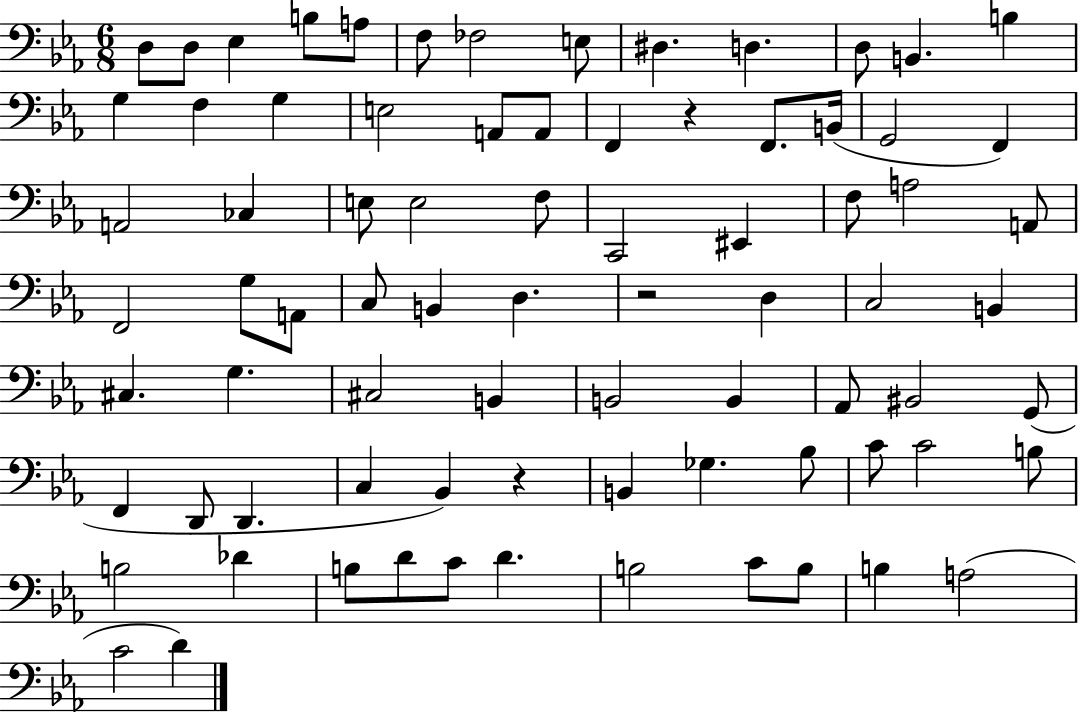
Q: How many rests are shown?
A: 3